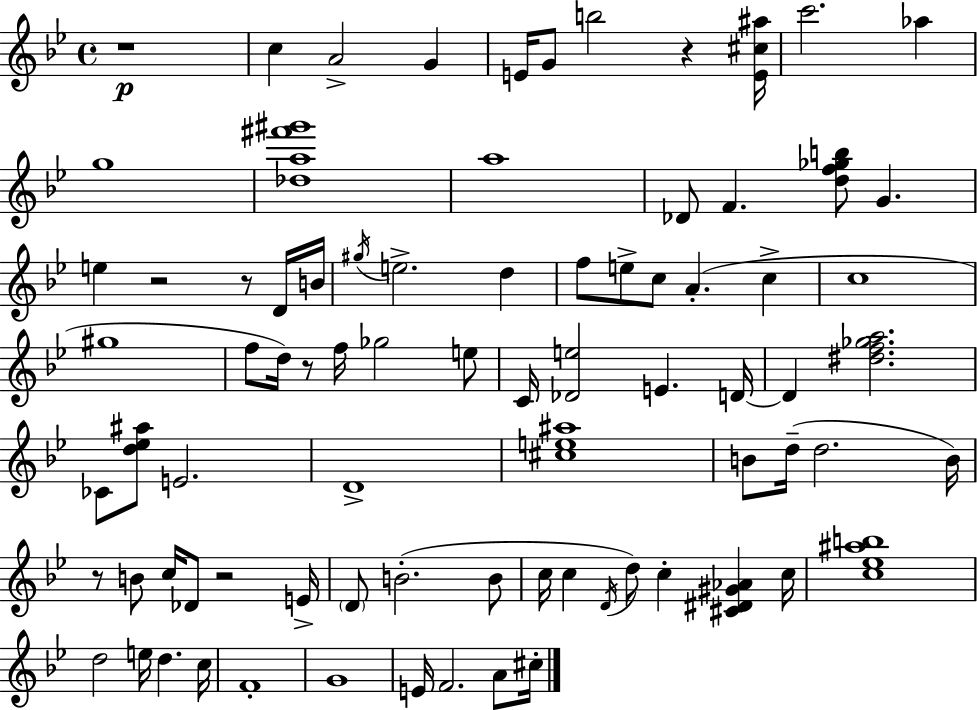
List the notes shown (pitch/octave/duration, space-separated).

R/w C5/q A4/h G4/q E4/s G4/e B5/h R/q [E4,C#5,A#5]/s C6/h. Ab5/q G5/w [Db5,A5,F#6,G#6]/w A5/w Db4/e F4/q. [D5,F5,Gb5,B5]/e G4/q. E5/q R/h R/e D4/s B4/s {G#5/s} E5/h. D5/q F5/e E5/e C5/e A4/q. C5/q C5/w G#5/w F5/e D5/s R/e F5/s Gb5/h E5/e C4/s [Db4,E5]/h E4/q. D4/s D4/q [D#5,F5,Gb5,A5]/h. Cb4/e [D5,Eb5,A#5]/e E4/h. D4/w [C#5,E5,A#5]/w B4/e D5/s D5/h. B4/s R/e B4/e C5/s Db4/e R/h E4/s D4/e B4/h. B4/e C5/s C5/q {D4/s} D5/e C5/q [C#4,D#4,G#4,Ab4]/q C5/s [C5,Eb5,A#5,B5]/w D5/h E5/s D5/q. C5/s F4/w G4/w E4/s F4/h. A4/e C#5/s